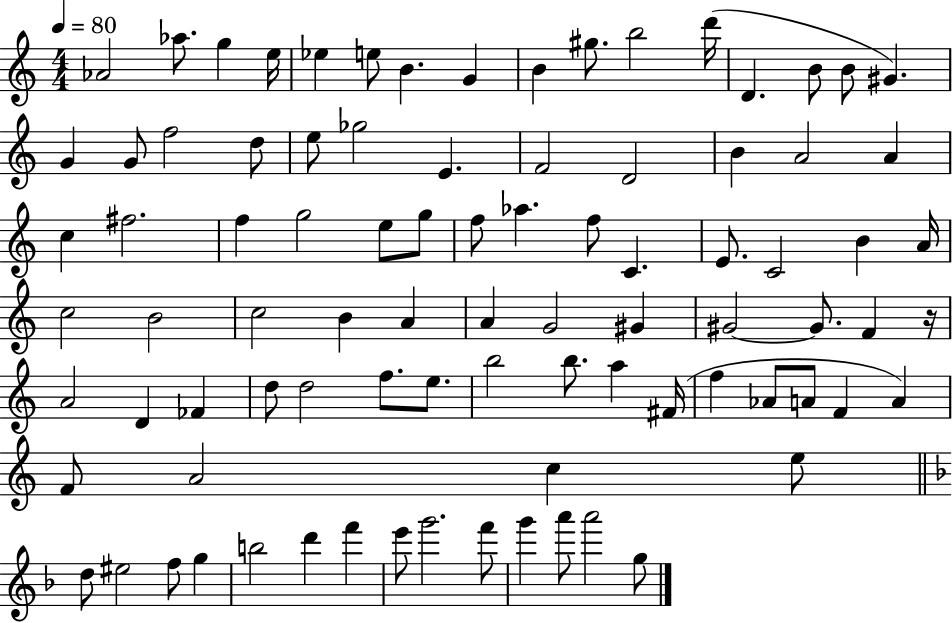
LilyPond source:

{
  \clef treble
  \numericTimeSignature
  \time 4/4
  \key c \major
  \tempo 4 = 80
  aes'2 aes''8. g''4 e''16 | ees''4 e''8 b'4. g'4 | b'4 gis''8. b''2 d'''16( | d'4. b'8 b'8 gis'4.) | \break g'4 g'8 f''2 d''8 | e''8 ges''2 e'4. | f'2 d'2 | b'4 a'2 a'4 | \break c''4 fis''2. | f''4 g''2 e''8 g''8 | f''8 aes''4. f''8 c'4. | e'8. c'2 b'4 a'16 | \break c''2 b'2 | c''2 b'4 a'4 | a'4 g'2 gis'4 | gis'2~ gis'8. f'4 r16 | \break a'2 d'4 fes'4 | d''8 d''2 f''8. e''8. | b''2 b''8. a''4 fis'16( | f''4 aes'8 a'8 f'4 a'4) | \break f'8 a'2 c''4 e''8 | \bar "||" \break \key d \minor d''8 eis''2 f''8 g''4 | b''2 d'''4 f'''4 | e'''8 g'''2. f'''8 | g'''4 a'''8 a'''2 g''8 | \break \bar "|."
}